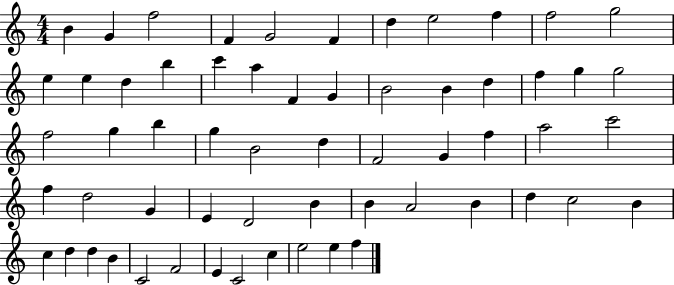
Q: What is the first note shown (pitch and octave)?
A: B4